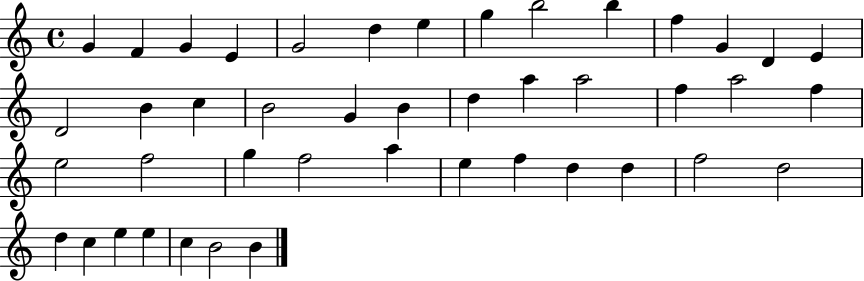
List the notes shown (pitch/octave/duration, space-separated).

G4/q F4/q G4/q E4/q G4/h D5/q E5/q G5/q B5/h B5/q F5/q G4/q D4/q E4/q D4/h B4/q C5/q B4/h G4/q B4/q D5/q A5/q A5/h F5/q A5/h F5/q E5/h F5/h G5/q F5/h A5/q E5/q F5/q D5/q D5/q F5/h D5/h D5/q C5/q E5/q E5/q C5/q B4/h B4/q